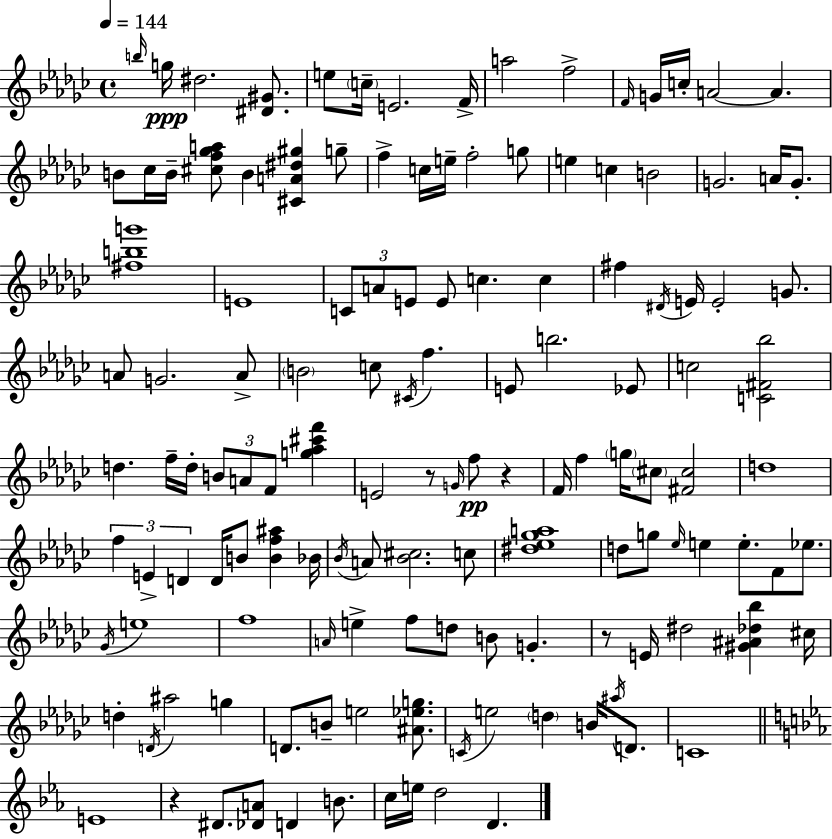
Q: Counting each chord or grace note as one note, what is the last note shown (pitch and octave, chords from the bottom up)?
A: D4